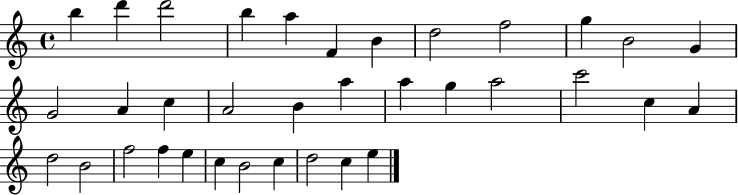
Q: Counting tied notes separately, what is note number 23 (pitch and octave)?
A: C5